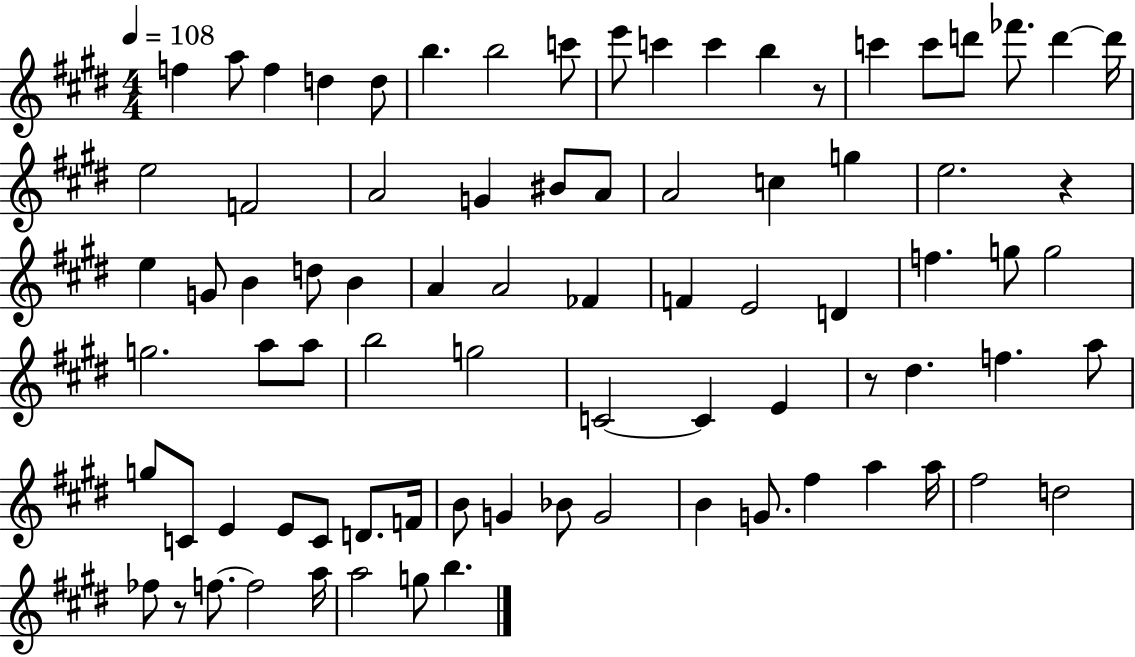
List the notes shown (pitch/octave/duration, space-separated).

F5/q A5/e F5/q D5/q D5/e B5/q. B5/h C6/e E6/e C6/q C6/q B5/q R/e C6/q C6/e D6/e Fb6/e. D6/q D6/s E5/h F4/h A4/h G4/q B#4/e A4/e A4/h C5/q G5/q E5/h. R/q E5/q G4/e B4/q D5/e B4/q A4/q A4/h Fb4/q F4/q E4/h D4/q F5/q. G5/e G5/h G5/h. A5/e A5/e B5/h G5/h C4/h C4/q E4/q R/e D#5/q. F5/q. A5/e G5/e C4/e E4/q E4/e C4/e D4/e. F4/s B4/e G4/q Bb4/e G4/h B4/q G4/e. F#5/q A5/q A5/s F#5/h D5/h Fb5/e R/e F5/e. F5/h A5/s A5/h G5/e B5/q.